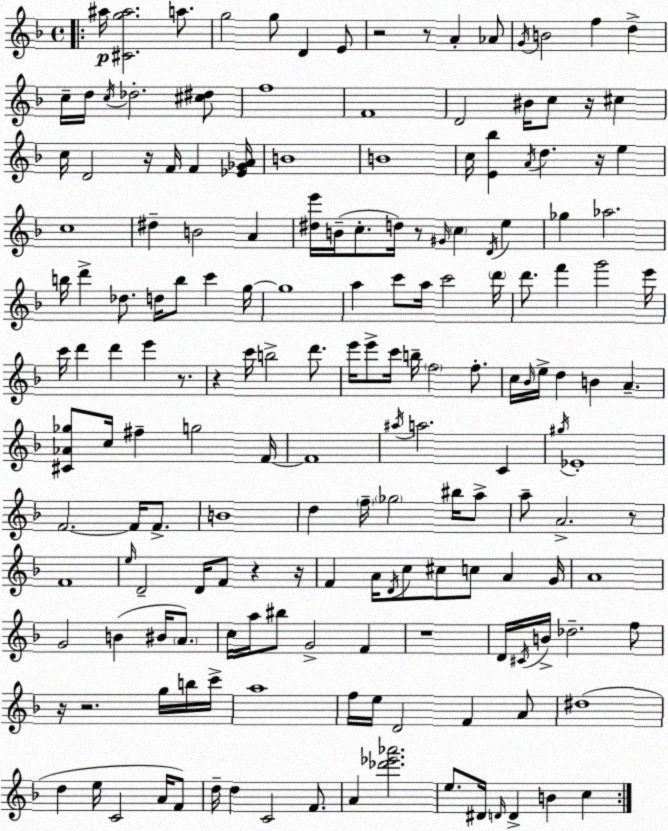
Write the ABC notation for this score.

X:1
T:
M:C
L:1/8
K:Dm
|: !p!^a/2 [^Cg^a]6 =a3/2 | g4 g D2 E | z4 z .A2 _A | {/G/2} =B4 f2 !accent!d2 |
!tenuto!c/2 d/2 {/c/2} ._d6 [^c^d] | f8 | F8 | D4 ^B/2 c z/2 ^c2 |
c/2 D4 z/2 F/2 F2 [_E_GA]/2 | =B8 | =B8 | c/2 [Eb]2 {/A/2} d3 z/2 e2 |
c8 | !tenuto!^d2 =B4 A2 | [^de']/2 (!tenuto!=B/2 .c3/2 =d/2) z {^G/2} c2 {/=D/2} e2 | _g2 _a6 |
=b/2 !accent!d'2 _d3/2 =d/2 =b c'2 g/2- | g8 | a2 c' a/2 c'4 d'/2 | d'3/2 f'2 g'4 e'/2 |
c'/2 d'2 d'2 e'2 z3/2 | z2 c'/2 !accent!=b4 d'3/2 | e'/2 !accent!e' c'/2 !tenuto!=b/2 f4 .f3/2 | c/2 {B/2} !accent!e/2 d2 =B2 !tenuto!A3 |
[^C_A_g] =c/2 !tenuto!^f2 =g4 =F/2- | F8 | {/^a/2} =a6 C2 | {/^g/2} ._E8 |
F6- F/2 !accent!F3/2 | =B8 | d2 !tenuto!f/2 _g4 ^b/2 !accent!a | !tenuto!a !accent!A6 z |
F8 | {e/2} !tenuto!D4 D/2 F z2 z/2 | F2 A/2 {/D/2} c ^c =c A2 G/2 | A8 |
G4 (=B2 ^B/2 A3/2) | c/2 a/2 ^b !accent!G4 F2 | z8 | D/2 {/^C/2} !accent!=B/2 !tenuto!_d6 f |
z/2 z6 g/2 =b/2 !accent!c'/2 | a8 | f/2 e/2 D4 F2 A | (^d8 |
d2 e/2 C4 A/2 F) | !tenuto!d/2 d2 C4 F3/2 | A2 [_d'_e'_a']6 | e3/2 ^D/2 {=D/2} !accent!=D2 =B2 c2 :|